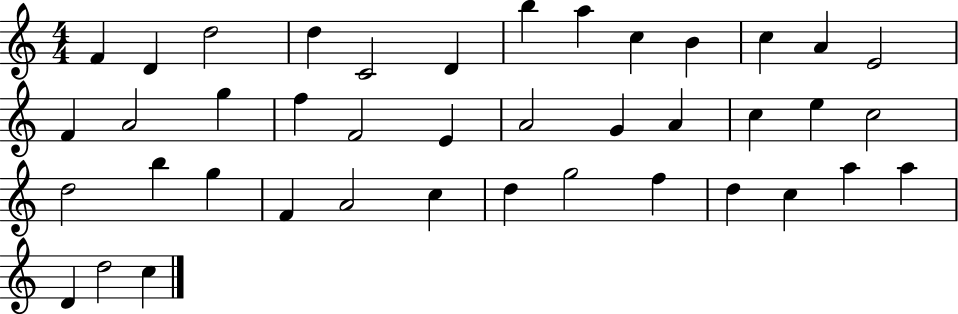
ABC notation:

X:1
T:
M:4/4
L:1/8
K:C
F2 D2 d4 | d2 C4 D2 | b2 a2 c2 B2 | c2 A2 E4 |
F2 A4 g2 | f2 F4 E2 | A4 G2 A2 | c2 e2 c4 |
d4 b2 g2 | F2 A4 c2 | d2 g4 f2 | d2 c2 a2 a2 |
D2 d4 c2 |]